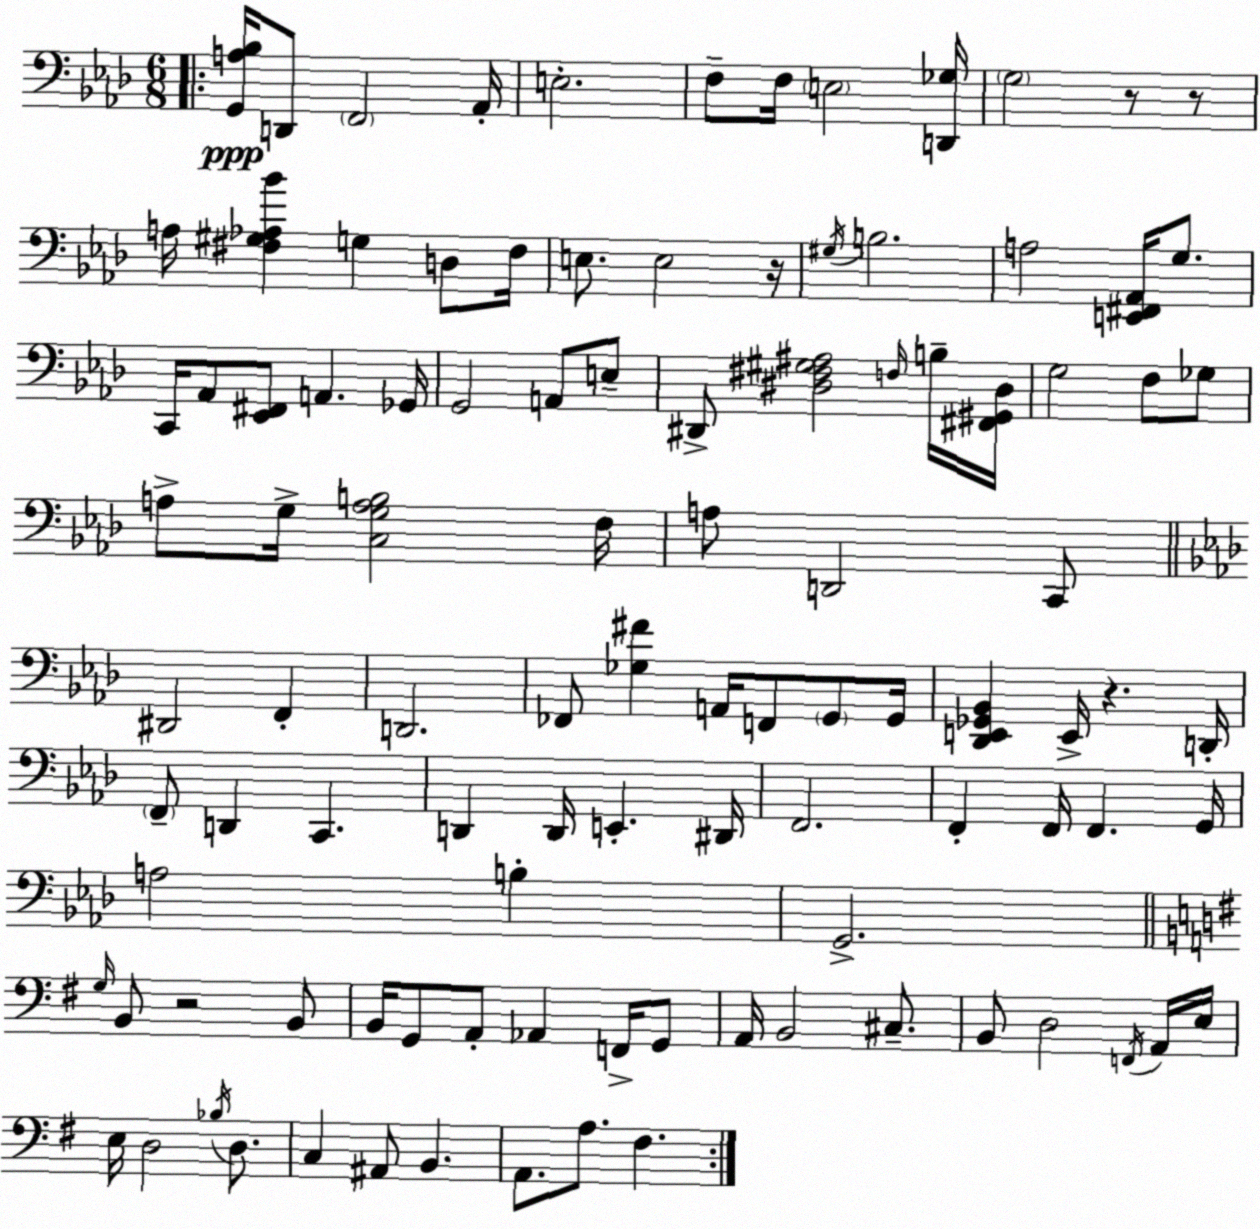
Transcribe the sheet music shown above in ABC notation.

X:1
T:
M:6/8
L:1/8
K:Ab clef=bass
|: !ppp![G,,=A,B,]/2 =D,, F,,4 ._A,,/2 | .=E,6 | !tenuto!F, F,/2 =E,4 [=D,,_G,]/2 | G,4 z z |
=A,/2 [^F,^G,_A,B]2 =G,2 =D, ^F,/2 | =E,3/2 =E,4 z/2 | {/^G,/2} =B,6 | =A,4 [=E,,^F,,_A,,]/2 G,3/2 |
C,,/2 A,, [E,,^F,,] =A,,3 _G,,/2 | G,,4 =A,, !tenuto!=E, | !accent!^D,, [^D,^F,^G,^A,]4 {=F,/2} !tenuto!=B,/2 [^F,,^G,,^D,]/2 | G,4 F, _G, |
!accent!=A, !accent!G,/2 [C,G,=A,=B,]4 F,/2 | =A, =D,,4 C,, ||
K:Ab clef=bass
^D,,4 .F,,2 | =D,,6 | _F,, [_G,^F]2 =A,,/2 =F,, =G,, =G,,/2 | [D,,=E,,_G,,B,,]2 !accent!=E,,/2 z3 .=D,,/2 |
!tenuto!F,, =D,,2 C,,3 | =D,,2 =D,,/2 .=E,,3 ^D,,/2 | F,,6 | .F,,2 F,,/2 F,,3 G,,/2 |
=A,4 .=B,2 | !accent!G,,6 ||
K:G clef=bass
{G,/2} B,, z4 B,, | B,,/2 G,, .A,, _A,,2 !accent!=F,,/2 G,, | A,,/2 B,,4 !tenuto!^C,3/2 | B,, D,4 {/=F,,/2} A,,/2 E,/2 |
E,/2 D,4 {/_B,/2} D,3/2 | C,2 ^A,, B,,3 | A,,3/2 A,3/2 F,3 :|